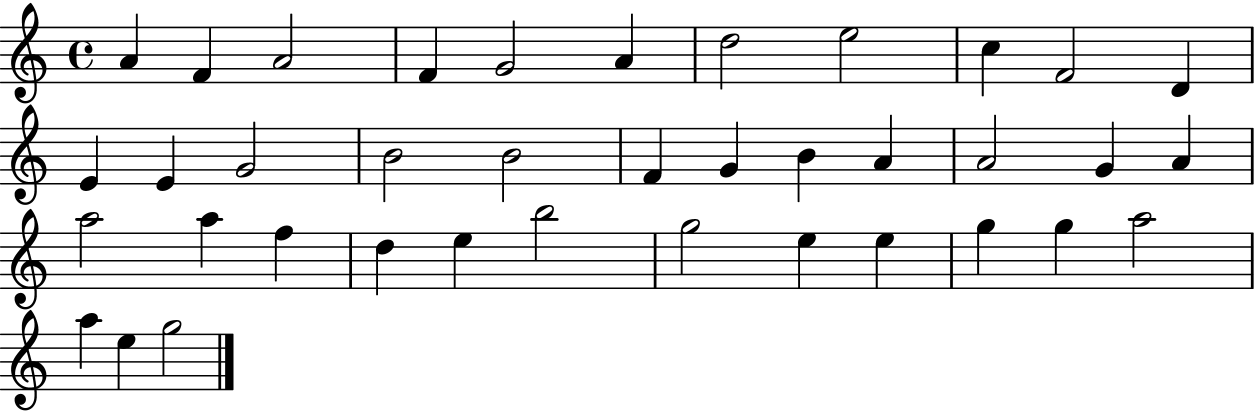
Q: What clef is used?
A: treble